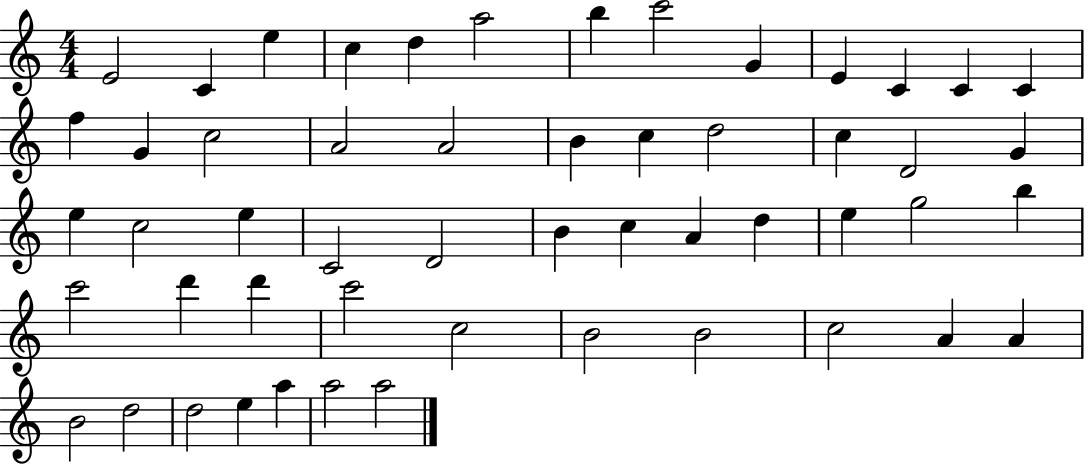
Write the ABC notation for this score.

X:1
T:
M:4/4
L:1/8
K:C
E4 C2 e2 | c2 d2 a4 | b2 c'4 G2 | E2 C2 C2 C2 |
f2 G2 c4 | A4 A4 | B2 c2 d4 | c2 D4 G2 |
e2 c4 e2 | C4 D4 | B2 c2 A2 d2 | e2 g4 b2 |
c'4 d'2 d'2 | c'4 c4 | B4 B4 | c4 A2 A2 |
B4 d4 | d4 e2 a2 | a4 a4 |]